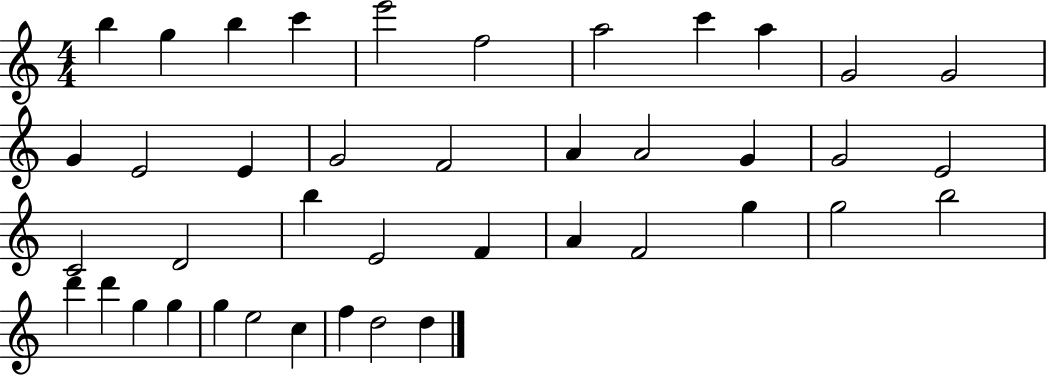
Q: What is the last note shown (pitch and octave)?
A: D5